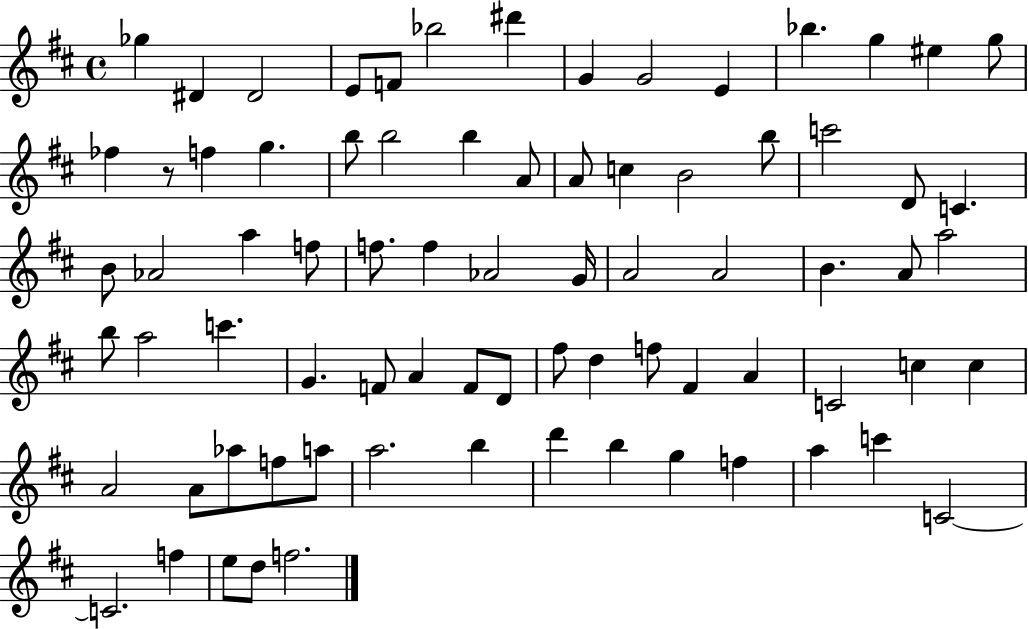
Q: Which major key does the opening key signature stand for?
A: D major